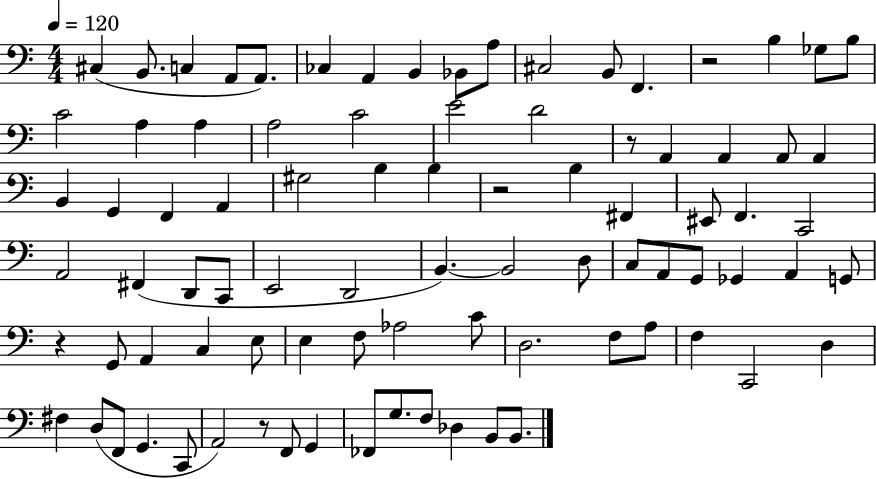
C#3/q B2/e. C3/q A2/e A2/e. Cb3/q A2/q B2/q Bb2/e A3/e C#3/h B2/e F2/q. R/h B3/q Gb3/e B3/e C4/h A3/q A3/q A3/h C4/h E4/h D4/h R/e A2/q A2/q A2/e A2/q B2/q G2/q F2/q A2/q G#3/h B3/q B3/q R/h B3/q F#2/q E#2/e F2/q. C2/h A2/h F#2/q D2/e C2/e E2/h D2/h B2/q. B2/h D3/e C3/e A2/e G2/e Gb2/q A2/q G2/e R/q G2/e A2/q C3/q E3/e E3/q F3/e Ab3/h C4/e D3/h. F3/e A3/e F3/q C2/h D3/q F#3/q D3/e F2/e G2/q. C2/e A2/h R/e F2/e G2/q Fb2/e G3/e. F3/e Db3/q B2/e B2/e.